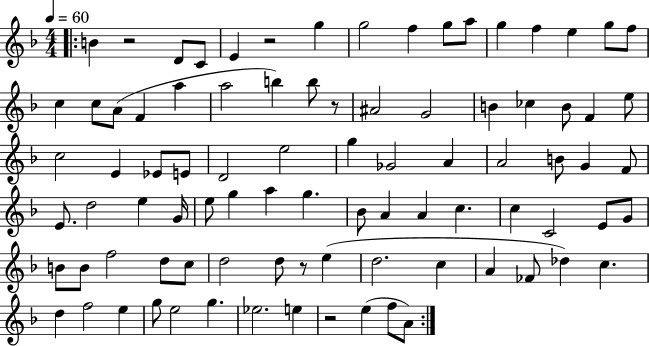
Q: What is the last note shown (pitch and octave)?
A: A4